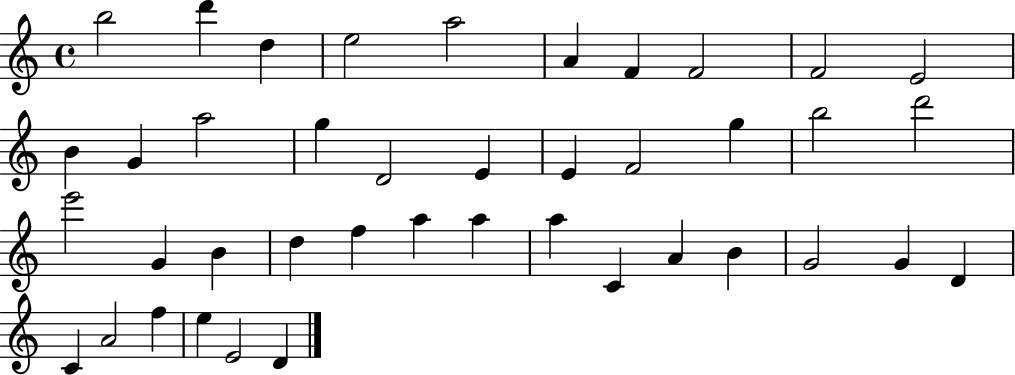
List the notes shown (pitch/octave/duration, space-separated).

B5/h D6/q D5/q E5/h A5/h A4/q F4/q F4/h F4/h E4/h B4/q G4/q A5/h G5/q D4/h E4/q E4/q F4/h G5/q B5/h D6/h E6/h G4/q B4/q D5/q F5/q A5/q A5/q A5/q C4/q A4/q B4/q G4/h G4/q D4/q C4/q A4/h F5/q E5/q E4/h D4/q